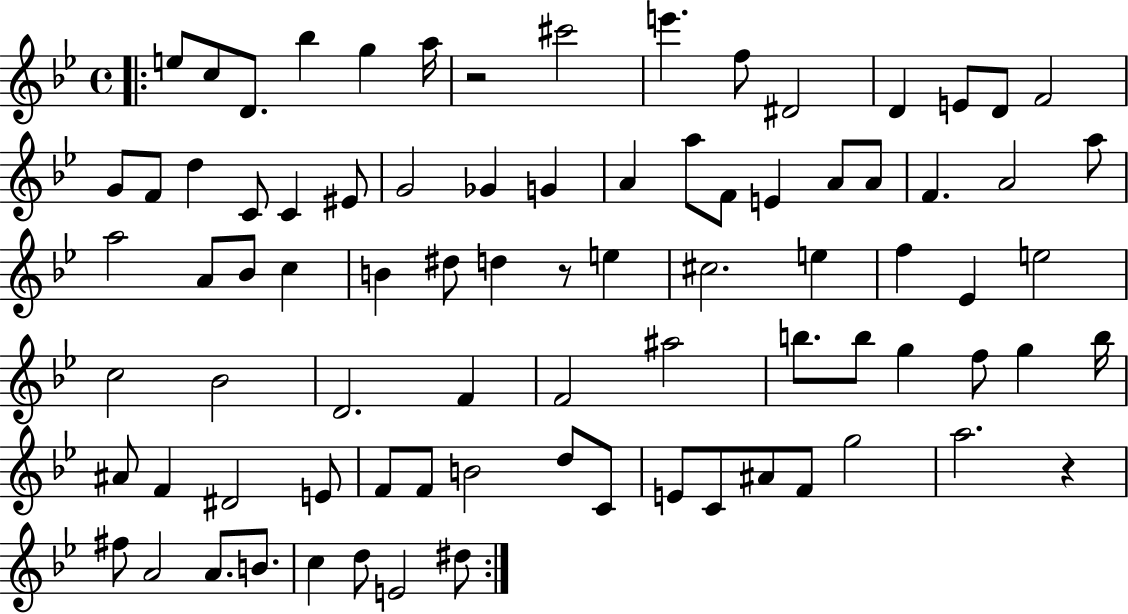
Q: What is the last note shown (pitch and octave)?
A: D#5